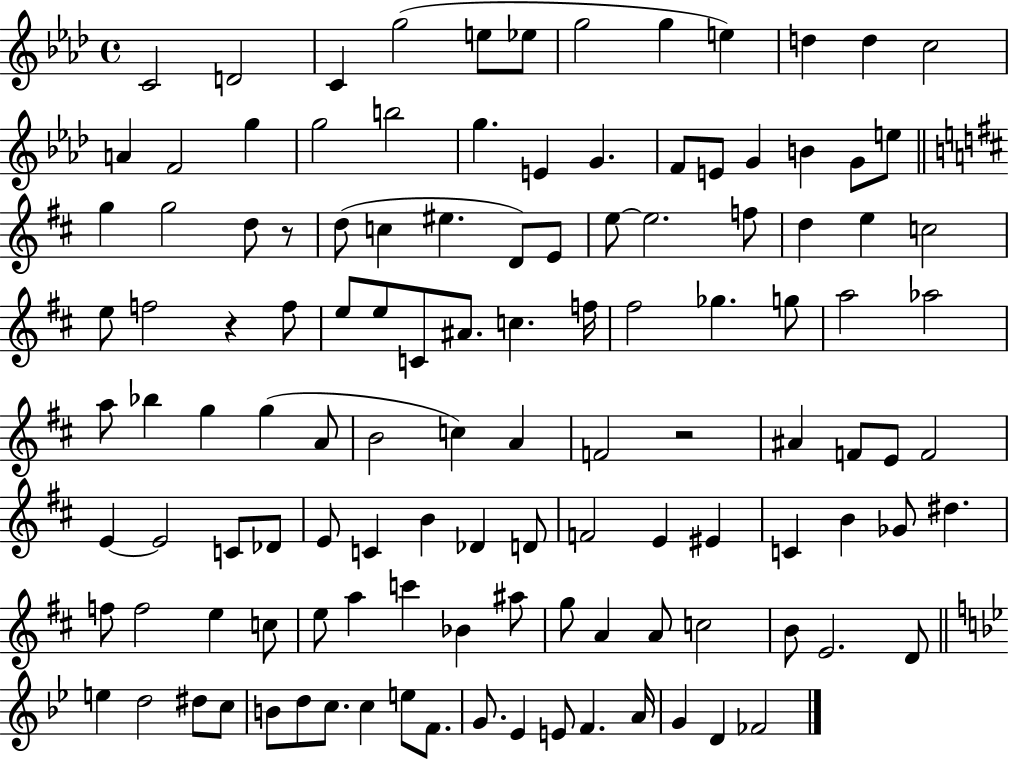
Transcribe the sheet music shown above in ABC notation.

X:1
T:
M:C
L:1/8
K:Ab
C4 =D4 | C2 (g4 =e _e | g4 g2 =e2) | =d2 =d2 c4 |
=A2 F4 g2 | g4 =b4 | g3 =E2 G3 | F =E G2 =B2 G =e ||
K:Bm
g2 g4 d z | (d =c2 ^e3 D) =E | e- e6 =f | d2 e2 =c4 |
e =f4 z2 =f | e e =C ^A3/2 =c3 =f/2 | f4 _g3 =g | a4 _a4 |
a _b2 g2 (g2 A | B4 =c2) A2 | =F4 z4 | ^A2 =F E =F4 |
E2- E4 =C _D | E =C2 B2 _D2 =D | =F4 E2 ^E2 | =C2 B2 _G ^d3 |
=f =f4 e2 =c | e a2 =c'2 _B2 ^a | g A2 A =c4 | B E6 D ||
K:Gm
=e2 d4 ^d c | =B d c3/2 c2 =e F3/2 | G3/2 E2 =E F3 A/2 | G2 D2 _F4 |]